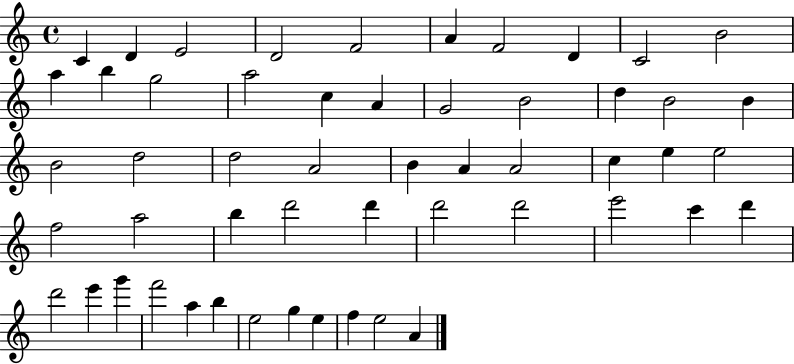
{
  \clef treble
  \time 4/4
  \defaultTimeSignature
  \key c \major
  c'4 d'4 e'2 | d'2 f'2 | a'4 f'2 d'4 | c'2 b'2 | \break a''4 b''4 g''2 | a''2 c''4 a'4 | g'2 b'2 | d''4 b'2 b'4 | \break b'2 d''2 | d''2 a'2 | b'4 a'4 a'2 | c''4 e''4 e''2 | \break f''2 a''2 | b''4 d'''2 d'''4 | d'''2 d'''2 | e'''2 c'''4 d'''4 | \break d'''2 e'''4 g'''4 | f'''2 a''4 b''4 | e''2 g''4 e''4 | f''4 e''2 a'4 | \break \bar "|."
}